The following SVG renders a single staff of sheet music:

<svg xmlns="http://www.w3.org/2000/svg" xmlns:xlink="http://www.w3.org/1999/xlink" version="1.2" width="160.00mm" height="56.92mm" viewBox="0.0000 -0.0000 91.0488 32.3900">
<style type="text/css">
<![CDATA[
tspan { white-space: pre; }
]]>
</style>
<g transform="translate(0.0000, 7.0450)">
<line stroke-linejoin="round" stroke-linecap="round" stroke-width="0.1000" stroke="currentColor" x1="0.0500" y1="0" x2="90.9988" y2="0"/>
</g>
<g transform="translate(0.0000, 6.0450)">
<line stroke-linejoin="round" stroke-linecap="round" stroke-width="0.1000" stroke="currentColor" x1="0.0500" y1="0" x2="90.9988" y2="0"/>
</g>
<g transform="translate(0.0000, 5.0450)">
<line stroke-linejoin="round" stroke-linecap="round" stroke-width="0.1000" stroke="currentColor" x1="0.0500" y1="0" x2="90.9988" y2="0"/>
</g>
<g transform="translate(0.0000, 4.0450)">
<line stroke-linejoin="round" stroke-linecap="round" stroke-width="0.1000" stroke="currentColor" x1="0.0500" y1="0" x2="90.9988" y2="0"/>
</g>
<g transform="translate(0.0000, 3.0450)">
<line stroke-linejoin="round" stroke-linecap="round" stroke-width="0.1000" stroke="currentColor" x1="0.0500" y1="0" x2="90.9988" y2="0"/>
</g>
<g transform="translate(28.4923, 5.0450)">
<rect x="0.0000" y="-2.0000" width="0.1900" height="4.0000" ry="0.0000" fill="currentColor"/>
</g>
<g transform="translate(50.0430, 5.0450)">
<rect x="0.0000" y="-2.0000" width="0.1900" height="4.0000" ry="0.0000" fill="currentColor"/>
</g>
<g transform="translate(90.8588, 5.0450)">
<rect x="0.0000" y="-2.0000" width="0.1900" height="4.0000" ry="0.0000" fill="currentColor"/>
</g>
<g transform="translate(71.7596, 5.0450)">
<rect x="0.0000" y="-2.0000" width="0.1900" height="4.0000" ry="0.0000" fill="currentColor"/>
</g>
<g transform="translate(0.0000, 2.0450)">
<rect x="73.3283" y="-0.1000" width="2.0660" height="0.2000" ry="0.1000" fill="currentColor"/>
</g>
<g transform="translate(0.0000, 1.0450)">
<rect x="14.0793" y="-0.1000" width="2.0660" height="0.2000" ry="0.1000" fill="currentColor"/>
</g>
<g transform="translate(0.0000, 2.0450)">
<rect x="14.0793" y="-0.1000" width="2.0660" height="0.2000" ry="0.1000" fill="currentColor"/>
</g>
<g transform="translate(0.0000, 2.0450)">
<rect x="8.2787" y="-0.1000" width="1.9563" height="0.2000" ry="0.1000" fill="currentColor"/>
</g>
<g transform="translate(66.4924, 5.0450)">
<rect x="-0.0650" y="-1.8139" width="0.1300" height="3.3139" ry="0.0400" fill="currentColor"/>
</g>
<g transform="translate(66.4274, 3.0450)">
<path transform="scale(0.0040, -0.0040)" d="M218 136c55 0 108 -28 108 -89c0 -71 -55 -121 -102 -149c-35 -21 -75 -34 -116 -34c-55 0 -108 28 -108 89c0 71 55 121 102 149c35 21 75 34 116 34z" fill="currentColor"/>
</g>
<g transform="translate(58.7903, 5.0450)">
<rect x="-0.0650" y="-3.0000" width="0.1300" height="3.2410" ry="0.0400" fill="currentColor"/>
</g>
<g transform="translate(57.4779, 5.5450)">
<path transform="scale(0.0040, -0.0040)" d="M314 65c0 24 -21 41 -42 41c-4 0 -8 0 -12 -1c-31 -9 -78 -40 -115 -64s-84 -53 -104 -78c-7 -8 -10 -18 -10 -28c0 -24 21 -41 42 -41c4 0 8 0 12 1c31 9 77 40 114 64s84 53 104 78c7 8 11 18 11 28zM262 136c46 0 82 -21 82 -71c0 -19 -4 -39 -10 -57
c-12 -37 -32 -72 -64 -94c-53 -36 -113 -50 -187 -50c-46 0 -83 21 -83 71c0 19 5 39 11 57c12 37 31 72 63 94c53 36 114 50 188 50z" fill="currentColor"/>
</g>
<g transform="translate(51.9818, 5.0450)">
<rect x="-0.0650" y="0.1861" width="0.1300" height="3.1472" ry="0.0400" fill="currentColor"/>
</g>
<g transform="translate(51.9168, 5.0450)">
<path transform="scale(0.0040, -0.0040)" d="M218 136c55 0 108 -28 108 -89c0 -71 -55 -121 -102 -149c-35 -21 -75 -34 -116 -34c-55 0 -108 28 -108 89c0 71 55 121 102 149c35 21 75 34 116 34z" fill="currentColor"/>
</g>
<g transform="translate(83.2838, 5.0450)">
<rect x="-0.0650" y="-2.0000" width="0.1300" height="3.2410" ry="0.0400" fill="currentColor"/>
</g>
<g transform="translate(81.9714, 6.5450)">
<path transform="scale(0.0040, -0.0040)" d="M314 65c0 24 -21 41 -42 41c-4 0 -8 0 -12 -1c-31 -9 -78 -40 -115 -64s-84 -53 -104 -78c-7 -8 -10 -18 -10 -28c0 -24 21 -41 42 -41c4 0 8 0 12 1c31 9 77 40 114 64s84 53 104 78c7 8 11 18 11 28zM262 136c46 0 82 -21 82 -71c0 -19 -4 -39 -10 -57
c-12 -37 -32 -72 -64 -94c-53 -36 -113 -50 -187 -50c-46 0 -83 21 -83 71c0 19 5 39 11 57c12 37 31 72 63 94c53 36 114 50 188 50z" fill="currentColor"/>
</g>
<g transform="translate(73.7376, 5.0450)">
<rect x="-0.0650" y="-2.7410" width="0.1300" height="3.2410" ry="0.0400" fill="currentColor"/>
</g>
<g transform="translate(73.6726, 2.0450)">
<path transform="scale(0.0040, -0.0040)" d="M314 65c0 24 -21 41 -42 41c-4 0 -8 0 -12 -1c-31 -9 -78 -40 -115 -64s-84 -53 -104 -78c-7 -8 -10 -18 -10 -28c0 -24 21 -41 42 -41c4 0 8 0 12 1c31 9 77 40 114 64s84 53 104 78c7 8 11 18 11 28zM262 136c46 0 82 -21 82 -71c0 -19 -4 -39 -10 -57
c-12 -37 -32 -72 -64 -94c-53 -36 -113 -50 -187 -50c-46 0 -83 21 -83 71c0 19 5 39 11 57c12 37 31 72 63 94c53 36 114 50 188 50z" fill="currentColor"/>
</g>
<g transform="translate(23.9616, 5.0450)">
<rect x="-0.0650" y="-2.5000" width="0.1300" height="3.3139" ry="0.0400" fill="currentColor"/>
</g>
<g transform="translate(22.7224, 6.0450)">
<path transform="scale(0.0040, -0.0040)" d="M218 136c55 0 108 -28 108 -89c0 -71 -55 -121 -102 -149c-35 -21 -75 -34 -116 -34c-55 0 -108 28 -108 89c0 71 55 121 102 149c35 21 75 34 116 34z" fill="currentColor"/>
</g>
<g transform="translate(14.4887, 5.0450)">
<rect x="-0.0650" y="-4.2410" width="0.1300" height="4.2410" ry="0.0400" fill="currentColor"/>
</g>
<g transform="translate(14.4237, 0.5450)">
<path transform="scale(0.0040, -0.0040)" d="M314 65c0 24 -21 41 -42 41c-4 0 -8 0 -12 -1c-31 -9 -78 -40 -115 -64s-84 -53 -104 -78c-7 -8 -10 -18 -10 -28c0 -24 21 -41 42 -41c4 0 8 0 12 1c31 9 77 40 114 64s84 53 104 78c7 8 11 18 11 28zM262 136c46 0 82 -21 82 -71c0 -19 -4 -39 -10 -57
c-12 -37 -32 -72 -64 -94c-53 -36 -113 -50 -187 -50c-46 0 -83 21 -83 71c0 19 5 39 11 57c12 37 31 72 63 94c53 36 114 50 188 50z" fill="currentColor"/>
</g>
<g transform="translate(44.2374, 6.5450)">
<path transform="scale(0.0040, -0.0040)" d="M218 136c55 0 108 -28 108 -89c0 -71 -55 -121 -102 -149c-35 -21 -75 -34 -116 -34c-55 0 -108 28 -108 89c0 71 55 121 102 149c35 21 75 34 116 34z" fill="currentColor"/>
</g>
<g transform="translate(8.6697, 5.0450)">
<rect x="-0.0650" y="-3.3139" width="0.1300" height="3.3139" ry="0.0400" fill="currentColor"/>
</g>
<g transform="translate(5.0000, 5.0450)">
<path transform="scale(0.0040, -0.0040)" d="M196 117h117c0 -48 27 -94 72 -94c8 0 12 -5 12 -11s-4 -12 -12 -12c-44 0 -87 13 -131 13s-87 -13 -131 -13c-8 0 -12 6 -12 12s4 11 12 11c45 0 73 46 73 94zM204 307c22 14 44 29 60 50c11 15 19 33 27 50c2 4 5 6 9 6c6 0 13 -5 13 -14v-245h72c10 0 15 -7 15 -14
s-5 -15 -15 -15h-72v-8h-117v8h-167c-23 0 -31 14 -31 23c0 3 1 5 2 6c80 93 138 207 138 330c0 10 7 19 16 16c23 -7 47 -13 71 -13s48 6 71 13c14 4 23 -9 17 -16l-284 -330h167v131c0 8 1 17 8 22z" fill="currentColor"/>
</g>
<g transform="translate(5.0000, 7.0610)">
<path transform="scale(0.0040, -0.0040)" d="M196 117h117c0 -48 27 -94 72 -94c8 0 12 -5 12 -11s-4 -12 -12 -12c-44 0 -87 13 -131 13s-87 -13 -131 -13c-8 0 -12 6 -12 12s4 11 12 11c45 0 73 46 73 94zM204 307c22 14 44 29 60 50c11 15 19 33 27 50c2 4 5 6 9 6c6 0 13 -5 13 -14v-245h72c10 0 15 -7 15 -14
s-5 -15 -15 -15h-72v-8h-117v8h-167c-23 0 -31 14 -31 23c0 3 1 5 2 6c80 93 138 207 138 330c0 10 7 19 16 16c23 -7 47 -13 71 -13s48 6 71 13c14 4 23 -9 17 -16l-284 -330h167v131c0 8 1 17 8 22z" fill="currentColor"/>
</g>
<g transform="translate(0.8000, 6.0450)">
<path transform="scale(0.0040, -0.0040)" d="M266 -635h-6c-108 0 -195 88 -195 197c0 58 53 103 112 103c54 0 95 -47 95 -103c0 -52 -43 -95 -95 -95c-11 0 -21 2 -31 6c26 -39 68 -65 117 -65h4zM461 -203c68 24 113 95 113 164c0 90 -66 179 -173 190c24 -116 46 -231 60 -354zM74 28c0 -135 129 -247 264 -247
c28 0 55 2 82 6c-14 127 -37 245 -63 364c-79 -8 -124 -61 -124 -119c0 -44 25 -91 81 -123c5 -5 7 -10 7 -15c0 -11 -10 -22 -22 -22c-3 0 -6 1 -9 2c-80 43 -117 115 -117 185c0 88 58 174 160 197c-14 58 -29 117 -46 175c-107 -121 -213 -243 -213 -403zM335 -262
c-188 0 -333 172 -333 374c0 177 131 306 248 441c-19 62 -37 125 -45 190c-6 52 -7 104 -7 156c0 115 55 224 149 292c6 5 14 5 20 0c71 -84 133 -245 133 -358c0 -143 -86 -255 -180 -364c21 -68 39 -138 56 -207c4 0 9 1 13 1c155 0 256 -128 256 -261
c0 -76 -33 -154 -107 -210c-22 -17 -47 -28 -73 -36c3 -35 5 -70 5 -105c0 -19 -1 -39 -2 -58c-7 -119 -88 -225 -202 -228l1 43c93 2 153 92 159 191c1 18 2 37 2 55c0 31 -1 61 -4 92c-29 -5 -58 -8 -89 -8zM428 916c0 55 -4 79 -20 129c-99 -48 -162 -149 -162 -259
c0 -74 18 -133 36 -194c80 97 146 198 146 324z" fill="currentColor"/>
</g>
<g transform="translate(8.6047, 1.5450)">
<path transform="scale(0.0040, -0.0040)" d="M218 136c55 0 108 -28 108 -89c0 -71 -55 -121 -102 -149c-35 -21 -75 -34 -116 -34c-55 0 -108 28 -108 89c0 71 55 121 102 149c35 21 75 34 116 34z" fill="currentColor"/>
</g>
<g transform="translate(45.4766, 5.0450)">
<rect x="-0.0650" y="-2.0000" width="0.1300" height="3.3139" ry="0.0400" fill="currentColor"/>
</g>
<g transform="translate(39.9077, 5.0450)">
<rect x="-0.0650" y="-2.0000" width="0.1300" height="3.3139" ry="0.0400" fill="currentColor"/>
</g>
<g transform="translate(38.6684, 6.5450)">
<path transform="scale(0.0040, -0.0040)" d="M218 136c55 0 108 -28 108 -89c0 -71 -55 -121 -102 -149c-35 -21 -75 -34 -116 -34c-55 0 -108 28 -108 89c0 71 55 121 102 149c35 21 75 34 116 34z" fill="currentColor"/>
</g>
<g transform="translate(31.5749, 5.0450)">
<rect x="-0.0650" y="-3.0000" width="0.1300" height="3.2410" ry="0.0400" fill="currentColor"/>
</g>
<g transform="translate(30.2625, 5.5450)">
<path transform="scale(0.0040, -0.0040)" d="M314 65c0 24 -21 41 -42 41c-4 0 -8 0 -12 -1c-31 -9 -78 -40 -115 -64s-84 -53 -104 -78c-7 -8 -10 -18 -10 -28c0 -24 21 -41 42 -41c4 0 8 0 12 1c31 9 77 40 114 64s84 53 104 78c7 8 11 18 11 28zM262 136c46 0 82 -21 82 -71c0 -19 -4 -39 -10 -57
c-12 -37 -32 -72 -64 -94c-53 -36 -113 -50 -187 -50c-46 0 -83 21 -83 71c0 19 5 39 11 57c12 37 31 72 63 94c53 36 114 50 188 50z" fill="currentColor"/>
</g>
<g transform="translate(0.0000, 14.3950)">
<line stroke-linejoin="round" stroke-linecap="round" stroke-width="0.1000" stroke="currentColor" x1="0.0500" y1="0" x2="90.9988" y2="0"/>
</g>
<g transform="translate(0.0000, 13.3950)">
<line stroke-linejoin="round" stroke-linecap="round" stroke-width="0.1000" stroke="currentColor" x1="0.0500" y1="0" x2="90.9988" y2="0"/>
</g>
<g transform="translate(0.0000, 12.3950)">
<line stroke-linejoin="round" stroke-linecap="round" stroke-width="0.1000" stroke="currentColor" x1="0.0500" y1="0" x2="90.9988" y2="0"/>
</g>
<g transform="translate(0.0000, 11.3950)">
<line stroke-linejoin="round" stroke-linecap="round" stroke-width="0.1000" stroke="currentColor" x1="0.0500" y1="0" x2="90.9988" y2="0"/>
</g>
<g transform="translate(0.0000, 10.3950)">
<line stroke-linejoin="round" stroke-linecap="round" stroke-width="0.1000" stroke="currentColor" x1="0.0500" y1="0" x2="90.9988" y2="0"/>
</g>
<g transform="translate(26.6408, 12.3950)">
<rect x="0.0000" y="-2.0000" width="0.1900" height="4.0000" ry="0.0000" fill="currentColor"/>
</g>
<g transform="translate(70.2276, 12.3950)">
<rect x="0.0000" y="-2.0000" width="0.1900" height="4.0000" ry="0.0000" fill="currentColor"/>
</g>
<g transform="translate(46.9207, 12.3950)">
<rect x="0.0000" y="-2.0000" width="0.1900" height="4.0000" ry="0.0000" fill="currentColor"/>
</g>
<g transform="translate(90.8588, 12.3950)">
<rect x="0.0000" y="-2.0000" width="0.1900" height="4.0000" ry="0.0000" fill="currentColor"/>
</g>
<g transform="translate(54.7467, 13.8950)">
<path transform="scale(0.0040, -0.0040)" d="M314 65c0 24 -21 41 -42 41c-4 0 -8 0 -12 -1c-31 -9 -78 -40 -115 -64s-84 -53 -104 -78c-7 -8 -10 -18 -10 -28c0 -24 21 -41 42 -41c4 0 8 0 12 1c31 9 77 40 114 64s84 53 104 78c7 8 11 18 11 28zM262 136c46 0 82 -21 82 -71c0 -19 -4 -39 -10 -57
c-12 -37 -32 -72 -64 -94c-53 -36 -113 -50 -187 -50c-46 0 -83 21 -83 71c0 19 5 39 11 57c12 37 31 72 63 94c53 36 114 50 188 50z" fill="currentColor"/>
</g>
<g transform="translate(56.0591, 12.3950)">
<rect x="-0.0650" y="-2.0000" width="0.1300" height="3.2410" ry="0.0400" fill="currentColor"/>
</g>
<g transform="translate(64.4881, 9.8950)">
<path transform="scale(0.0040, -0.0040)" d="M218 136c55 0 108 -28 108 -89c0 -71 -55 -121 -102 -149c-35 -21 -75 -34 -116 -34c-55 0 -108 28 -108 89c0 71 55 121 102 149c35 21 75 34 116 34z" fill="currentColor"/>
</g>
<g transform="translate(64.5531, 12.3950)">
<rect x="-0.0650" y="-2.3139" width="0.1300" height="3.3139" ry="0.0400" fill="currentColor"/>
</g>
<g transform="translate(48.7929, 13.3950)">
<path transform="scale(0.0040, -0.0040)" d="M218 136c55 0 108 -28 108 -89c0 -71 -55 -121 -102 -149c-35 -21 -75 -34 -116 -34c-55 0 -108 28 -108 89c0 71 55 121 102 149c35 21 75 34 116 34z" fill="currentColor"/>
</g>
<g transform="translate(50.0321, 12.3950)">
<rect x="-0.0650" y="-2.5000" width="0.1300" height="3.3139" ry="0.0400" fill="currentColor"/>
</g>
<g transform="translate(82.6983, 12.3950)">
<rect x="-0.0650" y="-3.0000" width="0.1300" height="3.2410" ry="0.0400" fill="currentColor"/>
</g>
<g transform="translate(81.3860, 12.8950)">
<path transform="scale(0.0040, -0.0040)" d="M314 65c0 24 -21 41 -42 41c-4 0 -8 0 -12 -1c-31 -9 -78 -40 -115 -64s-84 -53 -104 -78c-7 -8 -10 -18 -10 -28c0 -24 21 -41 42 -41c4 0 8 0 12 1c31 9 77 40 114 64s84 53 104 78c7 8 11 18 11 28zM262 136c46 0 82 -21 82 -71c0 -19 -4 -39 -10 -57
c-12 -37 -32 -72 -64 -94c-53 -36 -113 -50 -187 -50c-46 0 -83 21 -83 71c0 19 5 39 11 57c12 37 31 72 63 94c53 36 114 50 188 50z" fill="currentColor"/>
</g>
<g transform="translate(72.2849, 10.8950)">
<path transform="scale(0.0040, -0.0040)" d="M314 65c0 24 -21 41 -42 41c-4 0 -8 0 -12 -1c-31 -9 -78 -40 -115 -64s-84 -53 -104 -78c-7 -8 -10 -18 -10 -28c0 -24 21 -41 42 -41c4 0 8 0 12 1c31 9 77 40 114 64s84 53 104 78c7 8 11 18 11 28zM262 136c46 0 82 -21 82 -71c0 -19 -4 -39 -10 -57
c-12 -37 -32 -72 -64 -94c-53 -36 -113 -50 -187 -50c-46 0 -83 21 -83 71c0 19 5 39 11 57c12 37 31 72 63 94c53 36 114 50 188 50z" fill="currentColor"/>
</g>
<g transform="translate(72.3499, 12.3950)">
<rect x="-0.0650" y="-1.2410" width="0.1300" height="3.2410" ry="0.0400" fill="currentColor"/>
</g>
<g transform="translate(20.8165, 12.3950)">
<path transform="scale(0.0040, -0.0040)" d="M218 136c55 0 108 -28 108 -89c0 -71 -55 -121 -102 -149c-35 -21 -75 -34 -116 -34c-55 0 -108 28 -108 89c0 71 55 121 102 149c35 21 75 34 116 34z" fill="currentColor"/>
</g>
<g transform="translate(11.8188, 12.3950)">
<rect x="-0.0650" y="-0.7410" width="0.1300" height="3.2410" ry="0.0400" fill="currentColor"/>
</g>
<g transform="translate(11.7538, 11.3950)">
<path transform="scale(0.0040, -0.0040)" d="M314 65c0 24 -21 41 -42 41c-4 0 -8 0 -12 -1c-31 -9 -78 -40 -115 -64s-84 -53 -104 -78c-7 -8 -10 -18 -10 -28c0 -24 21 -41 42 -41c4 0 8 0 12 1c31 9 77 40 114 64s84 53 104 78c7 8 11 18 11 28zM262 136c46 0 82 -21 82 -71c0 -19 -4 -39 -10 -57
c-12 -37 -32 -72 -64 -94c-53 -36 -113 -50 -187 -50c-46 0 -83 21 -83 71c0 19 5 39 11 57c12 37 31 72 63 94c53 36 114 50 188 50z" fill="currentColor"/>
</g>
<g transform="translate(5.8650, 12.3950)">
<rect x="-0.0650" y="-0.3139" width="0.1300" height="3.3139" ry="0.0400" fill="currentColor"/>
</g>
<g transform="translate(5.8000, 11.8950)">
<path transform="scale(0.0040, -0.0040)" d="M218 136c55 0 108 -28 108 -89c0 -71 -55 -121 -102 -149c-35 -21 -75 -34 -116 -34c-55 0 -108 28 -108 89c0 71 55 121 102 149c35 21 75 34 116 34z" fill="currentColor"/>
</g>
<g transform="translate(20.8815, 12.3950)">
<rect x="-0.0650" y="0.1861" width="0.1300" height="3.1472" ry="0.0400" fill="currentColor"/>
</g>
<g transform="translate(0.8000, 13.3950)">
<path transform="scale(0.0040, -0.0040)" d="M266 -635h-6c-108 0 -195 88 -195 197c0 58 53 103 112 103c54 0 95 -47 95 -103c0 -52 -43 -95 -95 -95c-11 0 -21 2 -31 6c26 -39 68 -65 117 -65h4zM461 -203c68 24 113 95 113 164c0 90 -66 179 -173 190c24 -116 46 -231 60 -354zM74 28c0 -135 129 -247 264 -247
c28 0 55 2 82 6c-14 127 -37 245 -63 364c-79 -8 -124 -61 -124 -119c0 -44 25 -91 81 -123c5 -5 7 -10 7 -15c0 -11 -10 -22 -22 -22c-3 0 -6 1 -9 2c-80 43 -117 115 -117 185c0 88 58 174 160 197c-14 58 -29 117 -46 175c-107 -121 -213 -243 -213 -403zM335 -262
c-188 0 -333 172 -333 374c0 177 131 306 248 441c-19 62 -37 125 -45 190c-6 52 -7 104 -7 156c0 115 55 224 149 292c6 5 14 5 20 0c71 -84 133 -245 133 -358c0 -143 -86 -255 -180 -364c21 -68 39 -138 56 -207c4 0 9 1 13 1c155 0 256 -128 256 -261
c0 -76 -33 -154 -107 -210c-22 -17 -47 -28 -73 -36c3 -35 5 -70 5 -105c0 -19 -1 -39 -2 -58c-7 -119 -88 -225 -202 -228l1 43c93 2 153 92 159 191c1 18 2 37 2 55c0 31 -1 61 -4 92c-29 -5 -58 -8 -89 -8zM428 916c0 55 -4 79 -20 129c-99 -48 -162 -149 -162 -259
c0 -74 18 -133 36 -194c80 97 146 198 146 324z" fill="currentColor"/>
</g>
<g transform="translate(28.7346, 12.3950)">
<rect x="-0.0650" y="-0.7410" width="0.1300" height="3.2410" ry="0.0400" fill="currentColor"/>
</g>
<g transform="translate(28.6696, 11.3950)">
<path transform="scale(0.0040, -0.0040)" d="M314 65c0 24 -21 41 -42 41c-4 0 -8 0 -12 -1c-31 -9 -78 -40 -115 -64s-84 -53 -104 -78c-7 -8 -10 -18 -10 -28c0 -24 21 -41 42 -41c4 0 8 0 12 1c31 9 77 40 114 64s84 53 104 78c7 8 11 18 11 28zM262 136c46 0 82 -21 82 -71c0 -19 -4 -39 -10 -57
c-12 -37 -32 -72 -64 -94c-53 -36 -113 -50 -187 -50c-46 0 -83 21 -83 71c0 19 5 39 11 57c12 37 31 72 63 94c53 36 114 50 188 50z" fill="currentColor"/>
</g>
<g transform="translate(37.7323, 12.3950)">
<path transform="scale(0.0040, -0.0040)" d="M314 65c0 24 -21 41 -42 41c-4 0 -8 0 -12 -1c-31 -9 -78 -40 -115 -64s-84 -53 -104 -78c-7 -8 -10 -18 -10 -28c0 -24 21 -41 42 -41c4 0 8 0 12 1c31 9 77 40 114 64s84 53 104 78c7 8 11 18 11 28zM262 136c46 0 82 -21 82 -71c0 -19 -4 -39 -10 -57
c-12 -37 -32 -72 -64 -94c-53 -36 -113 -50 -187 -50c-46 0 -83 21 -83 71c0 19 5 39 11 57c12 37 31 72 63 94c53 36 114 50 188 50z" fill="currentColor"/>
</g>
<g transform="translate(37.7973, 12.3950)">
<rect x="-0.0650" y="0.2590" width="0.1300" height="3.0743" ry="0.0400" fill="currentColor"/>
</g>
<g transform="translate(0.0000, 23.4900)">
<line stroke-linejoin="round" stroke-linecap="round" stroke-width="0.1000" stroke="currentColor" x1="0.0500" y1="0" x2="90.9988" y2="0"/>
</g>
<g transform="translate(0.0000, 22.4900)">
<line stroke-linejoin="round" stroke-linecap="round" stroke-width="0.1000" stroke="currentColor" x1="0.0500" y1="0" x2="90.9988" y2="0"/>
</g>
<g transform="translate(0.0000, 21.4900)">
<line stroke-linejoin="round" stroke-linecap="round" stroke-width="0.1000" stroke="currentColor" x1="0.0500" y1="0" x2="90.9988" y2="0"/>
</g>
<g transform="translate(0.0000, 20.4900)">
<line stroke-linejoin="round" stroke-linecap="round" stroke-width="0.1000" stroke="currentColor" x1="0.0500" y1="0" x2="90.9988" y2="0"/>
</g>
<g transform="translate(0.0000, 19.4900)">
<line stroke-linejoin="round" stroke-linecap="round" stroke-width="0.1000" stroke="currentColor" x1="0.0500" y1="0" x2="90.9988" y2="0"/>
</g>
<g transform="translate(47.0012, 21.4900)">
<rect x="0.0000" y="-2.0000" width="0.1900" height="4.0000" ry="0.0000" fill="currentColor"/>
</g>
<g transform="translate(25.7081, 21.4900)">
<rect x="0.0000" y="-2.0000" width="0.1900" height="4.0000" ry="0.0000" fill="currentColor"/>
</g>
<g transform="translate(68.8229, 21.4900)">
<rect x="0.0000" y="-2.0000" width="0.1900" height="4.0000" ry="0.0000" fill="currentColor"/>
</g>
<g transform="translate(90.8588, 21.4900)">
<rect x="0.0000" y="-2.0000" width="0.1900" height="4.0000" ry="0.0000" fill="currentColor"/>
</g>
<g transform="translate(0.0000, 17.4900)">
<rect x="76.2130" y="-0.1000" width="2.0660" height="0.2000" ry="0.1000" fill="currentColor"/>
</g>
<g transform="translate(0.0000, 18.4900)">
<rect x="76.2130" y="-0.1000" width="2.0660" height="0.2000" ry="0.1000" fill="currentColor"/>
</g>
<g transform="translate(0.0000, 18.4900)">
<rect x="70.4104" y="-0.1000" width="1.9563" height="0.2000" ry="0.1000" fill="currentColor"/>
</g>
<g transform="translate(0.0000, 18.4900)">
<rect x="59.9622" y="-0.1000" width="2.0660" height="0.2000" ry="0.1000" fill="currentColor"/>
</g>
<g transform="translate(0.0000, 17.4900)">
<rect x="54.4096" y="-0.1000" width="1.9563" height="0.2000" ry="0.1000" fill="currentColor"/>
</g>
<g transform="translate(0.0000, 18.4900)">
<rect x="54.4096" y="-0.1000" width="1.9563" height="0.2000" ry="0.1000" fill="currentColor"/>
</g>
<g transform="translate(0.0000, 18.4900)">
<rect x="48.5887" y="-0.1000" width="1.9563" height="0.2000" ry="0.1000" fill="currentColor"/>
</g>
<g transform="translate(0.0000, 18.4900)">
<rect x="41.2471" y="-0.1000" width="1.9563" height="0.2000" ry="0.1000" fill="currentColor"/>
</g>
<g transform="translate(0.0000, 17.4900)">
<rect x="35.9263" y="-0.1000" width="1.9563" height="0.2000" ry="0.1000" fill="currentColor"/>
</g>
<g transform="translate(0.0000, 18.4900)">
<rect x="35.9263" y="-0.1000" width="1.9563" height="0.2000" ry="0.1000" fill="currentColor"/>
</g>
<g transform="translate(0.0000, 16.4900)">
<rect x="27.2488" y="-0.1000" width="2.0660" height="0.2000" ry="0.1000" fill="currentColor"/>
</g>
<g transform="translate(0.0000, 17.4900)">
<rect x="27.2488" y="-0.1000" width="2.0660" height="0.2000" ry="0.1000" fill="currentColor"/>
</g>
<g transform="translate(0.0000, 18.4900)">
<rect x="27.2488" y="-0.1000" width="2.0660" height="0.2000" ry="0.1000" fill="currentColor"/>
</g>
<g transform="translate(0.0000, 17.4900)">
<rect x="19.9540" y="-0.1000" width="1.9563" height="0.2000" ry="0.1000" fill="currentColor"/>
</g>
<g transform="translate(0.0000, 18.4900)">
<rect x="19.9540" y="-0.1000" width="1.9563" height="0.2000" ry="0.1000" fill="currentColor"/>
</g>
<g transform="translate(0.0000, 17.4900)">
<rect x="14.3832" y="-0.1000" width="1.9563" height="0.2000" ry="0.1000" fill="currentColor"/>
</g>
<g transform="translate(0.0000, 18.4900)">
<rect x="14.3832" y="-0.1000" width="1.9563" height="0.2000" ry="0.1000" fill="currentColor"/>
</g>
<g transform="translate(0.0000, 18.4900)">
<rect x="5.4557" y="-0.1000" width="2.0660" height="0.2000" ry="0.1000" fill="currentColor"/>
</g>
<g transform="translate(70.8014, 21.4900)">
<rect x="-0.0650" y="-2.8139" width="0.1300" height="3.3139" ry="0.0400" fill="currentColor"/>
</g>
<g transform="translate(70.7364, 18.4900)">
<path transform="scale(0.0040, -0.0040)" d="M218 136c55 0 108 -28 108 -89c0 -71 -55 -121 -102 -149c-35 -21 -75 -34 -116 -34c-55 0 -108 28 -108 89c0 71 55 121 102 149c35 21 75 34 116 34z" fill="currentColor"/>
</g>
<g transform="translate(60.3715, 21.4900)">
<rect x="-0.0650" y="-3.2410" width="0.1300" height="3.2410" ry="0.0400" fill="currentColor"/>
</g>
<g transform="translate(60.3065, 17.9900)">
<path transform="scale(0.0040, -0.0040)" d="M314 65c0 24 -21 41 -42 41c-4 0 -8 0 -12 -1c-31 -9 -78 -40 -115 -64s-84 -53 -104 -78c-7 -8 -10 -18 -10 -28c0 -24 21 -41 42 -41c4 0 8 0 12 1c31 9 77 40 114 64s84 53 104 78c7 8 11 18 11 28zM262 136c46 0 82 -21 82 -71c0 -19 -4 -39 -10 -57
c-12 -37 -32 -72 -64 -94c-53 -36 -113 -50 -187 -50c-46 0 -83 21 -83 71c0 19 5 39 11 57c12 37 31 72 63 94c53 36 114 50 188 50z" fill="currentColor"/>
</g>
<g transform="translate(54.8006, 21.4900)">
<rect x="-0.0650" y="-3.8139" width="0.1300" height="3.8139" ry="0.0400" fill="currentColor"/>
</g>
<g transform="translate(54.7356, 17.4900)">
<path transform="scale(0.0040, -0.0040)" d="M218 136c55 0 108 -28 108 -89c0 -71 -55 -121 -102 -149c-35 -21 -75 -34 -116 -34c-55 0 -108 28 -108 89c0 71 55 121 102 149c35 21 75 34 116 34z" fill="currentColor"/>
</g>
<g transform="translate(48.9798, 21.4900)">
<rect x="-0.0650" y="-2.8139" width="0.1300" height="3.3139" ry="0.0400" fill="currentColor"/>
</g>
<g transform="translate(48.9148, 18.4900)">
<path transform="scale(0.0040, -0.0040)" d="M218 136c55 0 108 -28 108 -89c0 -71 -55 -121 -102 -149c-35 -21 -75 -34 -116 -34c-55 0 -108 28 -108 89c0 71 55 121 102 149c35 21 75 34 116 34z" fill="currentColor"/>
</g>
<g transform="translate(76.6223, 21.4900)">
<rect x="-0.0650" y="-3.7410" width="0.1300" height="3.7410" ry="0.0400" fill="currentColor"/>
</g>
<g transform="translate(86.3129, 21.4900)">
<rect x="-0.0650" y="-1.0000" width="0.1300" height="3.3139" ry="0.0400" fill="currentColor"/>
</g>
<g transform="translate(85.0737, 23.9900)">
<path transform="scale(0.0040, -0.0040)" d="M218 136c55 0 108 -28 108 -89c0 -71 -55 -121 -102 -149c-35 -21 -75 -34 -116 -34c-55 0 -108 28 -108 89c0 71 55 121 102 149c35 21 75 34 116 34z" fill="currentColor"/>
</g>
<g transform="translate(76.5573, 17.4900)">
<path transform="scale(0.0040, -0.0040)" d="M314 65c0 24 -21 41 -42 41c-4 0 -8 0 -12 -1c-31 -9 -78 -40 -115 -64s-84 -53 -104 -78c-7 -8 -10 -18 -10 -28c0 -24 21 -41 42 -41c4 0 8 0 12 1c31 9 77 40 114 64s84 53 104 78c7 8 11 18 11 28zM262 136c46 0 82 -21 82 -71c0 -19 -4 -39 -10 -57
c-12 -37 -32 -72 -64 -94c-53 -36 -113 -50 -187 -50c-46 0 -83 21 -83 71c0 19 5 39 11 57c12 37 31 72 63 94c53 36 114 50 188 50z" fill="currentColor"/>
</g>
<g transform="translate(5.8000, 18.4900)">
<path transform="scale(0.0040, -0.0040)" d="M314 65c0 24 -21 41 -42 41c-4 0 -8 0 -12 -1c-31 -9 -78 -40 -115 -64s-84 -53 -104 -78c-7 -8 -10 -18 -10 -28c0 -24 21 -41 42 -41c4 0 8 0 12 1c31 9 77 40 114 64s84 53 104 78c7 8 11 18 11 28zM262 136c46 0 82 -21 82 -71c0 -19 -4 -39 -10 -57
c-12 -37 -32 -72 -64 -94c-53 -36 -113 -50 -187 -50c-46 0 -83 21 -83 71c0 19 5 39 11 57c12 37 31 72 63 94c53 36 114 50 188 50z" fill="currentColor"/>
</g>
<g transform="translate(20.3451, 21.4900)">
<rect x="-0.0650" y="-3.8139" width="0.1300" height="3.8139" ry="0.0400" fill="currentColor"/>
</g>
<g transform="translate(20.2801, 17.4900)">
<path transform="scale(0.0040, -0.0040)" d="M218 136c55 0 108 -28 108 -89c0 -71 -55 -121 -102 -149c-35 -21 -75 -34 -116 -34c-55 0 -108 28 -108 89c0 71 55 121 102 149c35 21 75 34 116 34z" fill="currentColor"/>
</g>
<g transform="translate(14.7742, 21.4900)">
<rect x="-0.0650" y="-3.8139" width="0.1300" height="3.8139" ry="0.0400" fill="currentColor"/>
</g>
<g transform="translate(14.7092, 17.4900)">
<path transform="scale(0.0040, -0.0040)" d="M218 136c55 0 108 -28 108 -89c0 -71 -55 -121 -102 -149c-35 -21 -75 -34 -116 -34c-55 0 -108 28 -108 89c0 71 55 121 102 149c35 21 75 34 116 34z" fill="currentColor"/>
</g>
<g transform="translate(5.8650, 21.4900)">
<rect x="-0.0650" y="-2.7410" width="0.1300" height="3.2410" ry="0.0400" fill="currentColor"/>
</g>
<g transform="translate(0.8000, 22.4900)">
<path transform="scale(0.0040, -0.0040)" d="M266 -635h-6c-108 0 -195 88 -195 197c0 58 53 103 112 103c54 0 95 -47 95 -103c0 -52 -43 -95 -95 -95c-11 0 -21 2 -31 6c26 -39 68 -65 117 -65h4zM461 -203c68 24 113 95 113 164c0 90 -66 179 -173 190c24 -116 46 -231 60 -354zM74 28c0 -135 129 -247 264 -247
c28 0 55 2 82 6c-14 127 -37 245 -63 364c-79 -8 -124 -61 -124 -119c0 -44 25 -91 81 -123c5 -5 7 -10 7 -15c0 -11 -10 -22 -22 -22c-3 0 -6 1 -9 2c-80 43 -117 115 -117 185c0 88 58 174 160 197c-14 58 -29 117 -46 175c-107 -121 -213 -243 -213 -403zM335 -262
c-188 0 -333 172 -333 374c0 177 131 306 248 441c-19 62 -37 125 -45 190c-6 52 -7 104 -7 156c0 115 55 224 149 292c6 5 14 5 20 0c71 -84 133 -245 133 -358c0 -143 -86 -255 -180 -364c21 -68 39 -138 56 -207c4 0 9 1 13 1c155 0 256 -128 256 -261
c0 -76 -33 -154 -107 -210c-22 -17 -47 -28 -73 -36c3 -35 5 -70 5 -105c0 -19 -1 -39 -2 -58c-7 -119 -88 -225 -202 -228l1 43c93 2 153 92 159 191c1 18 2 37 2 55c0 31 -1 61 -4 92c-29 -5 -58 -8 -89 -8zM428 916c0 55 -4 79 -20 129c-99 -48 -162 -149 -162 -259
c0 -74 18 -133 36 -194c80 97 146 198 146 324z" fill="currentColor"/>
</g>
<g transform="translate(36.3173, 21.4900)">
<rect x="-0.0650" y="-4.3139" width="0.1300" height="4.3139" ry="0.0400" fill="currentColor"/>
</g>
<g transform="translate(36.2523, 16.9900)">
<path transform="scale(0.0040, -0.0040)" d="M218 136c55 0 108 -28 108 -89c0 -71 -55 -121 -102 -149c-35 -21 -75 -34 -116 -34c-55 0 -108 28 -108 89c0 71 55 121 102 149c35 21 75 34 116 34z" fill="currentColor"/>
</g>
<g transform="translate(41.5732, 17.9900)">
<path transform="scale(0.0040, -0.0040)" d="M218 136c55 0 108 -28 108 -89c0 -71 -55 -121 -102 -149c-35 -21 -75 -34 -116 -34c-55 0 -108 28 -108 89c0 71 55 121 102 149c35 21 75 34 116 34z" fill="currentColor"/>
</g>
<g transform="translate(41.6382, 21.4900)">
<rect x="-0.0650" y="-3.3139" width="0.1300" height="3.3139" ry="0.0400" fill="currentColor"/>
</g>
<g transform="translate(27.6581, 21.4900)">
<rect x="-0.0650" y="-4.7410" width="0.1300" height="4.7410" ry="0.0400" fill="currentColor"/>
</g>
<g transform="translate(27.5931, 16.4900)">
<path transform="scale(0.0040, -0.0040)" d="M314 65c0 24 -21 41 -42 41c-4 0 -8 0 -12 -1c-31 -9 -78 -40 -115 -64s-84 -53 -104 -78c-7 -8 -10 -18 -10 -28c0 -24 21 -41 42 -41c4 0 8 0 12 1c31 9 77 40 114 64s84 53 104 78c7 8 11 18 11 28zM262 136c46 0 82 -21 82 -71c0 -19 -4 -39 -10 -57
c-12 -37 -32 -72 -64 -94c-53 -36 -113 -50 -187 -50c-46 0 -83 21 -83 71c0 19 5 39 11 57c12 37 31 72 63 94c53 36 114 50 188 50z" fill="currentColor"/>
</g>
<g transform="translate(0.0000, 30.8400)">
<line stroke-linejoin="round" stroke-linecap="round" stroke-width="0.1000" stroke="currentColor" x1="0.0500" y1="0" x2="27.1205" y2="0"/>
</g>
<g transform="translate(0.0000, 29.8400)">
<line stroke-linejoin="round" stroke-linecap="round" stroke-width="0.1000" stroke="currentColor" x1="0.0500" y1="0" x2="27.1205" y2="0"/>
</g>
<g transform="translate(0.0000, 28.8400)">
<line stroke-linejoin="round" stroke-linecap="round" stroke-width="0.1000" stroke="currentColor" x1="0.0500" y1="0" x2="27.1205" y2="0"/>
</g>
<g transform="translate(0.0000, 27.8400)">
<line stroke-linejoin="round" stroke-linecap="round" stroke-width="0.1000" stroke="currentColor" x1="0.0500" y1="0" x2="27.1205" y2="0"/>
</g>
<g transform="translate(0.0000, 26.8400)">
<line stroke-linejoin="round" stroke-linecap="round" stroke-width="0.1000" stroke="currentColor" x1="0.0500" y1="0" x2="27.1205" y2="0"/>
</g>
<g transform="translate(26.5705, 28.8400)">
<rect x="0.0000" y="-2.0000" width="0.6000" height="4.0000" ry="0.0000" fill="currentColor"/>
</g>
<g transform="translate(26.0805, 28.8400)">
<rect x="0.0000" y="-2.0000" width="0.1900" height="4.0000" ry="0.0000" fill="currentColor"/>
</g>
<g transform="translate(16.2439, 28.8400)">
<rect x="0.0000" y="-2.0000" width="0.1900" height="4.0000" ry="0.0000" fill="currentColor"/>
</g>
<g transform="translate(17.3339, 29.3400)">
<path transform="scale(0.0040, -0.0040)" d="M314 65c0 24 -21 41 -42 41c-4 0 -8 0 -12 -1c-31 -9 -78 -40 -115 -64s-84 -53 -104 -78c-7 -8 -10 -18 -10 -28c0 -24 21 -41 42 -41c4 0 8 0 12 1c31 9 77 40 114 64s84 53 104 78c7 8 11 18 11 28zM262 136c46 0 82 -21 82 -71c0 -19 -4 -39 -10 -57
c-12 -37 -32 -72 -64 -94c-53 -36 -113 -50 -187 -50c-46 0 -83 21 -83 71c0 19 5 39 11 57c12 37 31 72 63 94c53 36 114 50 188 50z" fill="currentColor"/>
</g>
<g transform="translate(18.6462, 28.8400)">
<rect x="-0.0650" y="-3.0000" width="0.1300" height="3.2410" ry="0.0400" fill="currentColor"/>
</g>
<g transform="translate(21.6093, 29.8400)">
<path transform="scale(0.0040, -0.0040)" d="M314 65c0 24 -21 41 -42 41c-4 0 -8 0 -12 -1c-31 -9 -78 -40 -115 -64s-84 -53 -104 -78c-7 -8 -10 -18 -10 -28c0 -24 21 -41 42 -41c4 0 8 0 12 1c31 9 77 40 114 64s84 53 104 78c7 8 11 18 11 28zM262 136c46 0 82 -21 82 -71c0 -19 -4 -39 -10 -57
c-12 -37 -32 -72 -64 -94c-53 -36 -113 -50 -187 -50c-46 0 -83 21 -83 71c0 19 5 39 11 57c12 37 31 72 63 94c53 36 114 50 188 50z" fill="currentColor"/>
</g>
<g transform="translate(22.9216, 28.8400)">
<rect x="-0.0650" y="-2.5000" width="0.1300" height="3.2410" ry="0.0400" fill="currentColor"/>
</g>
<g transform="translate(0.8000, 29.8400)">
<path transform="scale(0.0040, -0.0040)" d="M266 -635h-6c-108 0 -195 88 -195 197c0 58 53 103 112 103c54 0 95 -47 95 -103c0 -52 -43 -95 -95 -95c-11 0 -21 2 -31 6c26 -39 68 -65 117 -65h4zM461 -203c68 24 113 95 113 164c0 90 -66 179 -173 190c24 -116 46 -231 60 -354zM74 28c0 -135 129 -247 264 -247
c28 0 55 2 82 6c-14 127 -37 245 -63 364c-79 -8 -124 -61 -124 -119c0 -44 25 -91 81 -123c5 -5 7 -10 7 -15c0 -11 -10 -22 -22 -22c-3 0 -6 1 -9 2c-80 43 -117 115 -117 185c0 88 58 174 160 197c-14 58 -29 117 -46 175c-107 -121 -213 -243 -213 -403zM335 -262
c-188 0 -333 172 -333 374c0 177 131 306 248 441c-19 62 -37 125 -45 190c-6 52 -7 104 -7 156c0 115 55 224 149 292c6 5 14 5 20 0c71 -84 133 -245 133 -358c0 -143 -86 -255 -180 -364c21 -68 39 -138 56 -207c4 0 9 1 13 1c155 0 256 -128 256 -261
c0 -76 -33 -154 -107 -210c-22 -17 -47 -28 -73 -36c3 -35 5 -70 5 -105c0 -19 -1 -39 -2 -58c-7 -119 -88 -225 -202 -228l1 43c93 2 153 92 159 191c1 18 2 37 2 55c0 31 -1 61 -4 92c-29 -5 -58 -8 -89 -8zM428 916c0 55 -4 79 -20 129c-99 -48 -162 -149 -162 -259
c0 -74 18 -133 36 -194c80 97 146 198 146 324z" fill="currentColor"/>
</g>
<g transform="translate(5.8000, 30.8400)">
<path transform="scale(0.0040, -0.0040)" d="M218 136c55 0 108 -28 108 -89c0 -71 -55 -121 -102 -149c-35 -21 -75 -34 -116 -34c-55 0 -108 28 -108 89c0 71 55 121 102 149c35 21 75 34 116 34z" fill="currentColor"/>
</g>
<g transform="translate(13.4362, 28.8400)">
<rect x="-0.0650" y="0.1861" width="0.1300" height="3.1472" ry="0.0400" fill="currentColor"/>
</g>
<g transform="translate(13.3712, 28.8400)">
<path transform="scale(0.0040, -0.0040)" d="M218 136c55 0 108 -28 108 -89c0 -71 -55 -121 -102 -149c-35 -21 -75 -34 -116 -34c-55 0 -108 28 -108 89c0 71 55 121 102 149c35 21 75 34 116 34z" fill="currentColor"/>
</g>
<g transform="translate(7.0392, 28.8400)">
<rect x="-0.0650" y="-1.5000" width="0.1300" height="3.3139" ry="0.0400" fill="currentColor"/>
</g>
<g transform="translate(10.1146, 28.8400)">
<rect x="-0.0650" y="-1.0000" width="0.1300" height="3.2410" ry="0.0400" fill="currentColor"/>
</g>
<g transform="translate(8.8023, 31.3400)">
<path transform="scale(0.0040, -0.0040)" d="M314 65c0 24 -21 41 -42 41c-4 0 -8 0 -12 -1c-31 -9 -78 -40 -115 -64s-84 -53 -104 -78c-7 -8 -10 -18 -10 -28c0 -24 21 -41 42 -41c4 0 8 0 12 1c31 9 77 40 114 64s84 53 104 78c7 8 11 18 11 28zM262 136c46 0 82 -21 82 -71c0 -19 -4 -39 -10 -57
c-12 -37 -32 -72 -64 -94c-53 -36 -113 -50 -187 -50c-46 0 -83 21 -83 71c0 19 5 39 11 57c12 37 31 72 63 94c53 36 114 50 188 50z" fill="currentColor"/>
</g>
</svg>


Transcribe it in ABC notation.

X:1
T:
M:4/4
L:1/8
K:C
b2 d'4 G2 | A4 F2 F2 | B2 A4 f2 | a4 F4 |
c2 d4 B2 | d4 B4 | G2 F4 g2 | e4 A4 |
a4 c'2 c'2 | e'4 d'2 b2 | a2 c'2 b4 | a2 c'4 D2 |
E2 D4 B2 | A4 G4 |]